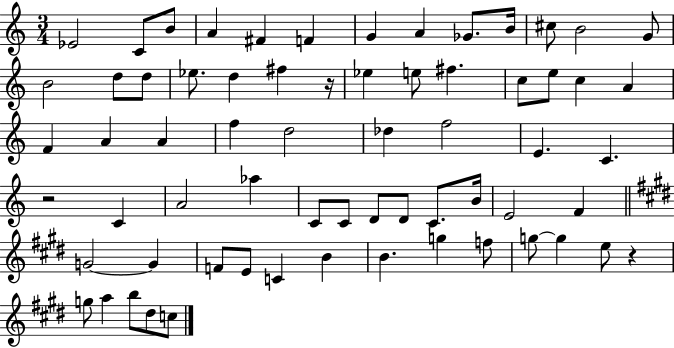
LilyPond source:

{
  \clef treble
  \numericTimeSignature
  \time 3/4
  \key c \major
  ees'2 c'8 b'8 | a'4 fis'4 f'4 | g'4 a'4 ges'8. b'16 | cis''8 b'2 g'8 | \break b'2 d''8 d''8 | ees''8. d''4 fis''4 r16 | ees''4 e''8 fis''4. | c''8 e''8 c''4 a'4 | \break f'4 a'4 a'4 | f''4 d''2 | des''4 f''2 | e'4. c'4. | \break r2 c'4 | a'2 aes''4 | c'8 c'8 d'8 d'8 c'8. b'16 | e'2 f'4 | \break \bar "||" \break \key e \major g'2~ g'4 | f'8 e'8 c'4 b'4 | b'4. g''4 f''8 | g''8~ g''4 e''8 r4 | \break g''8 a''4 b''8 dis''8 c''8 | \bar "|."
}